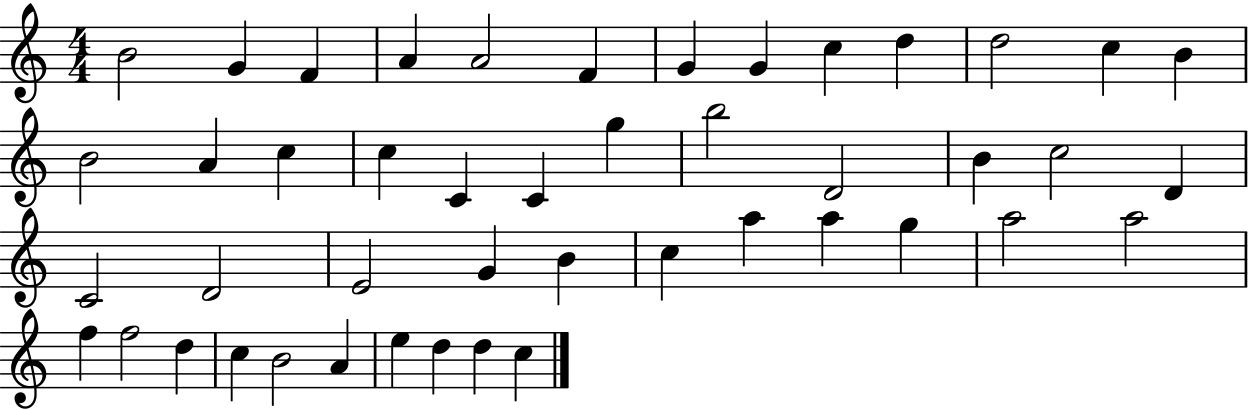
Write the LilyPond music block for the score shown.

{
  \clef treble
  \numericTimeSignature
  \time 4/4
  \key c \major
  b'2 g'4 f'4 | a'4 a'2 f'4 | g'4 g'4 c''4 d''4 | d''2 c''4 b'4 | \break b'2 a'4 c''4 | c''4 c'4 c'4 g''4 | b''2 d'2 | b'4 c''2 d'4 | \break c'2 d'2 | e'2 g'4 b'4 | c''4 a''4 a''4 g''4 | a''2 a''2 | \break f''4 f''2 d''4 | c''4 b'2 a'4 | e''4 d''4 d''4 c''4 | \bar "|."
}